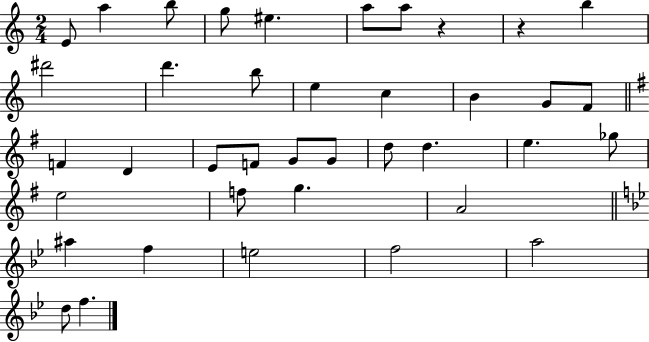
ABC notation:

X:1
T:
M:2/4
L:1/8
K:C
E a2 b | g ^e3 | a a z2 | z2 b2 |
^d'4 | d'3 b | e2 c2 | B2 G F ||
K:Em
=F2 D2 | E =F G G | d d3 | e3 _g |
e4 | =f g3 | A4 ||
K:Bb
^a2 f2 | =e4 | f4 | a4 |
d f3 |]